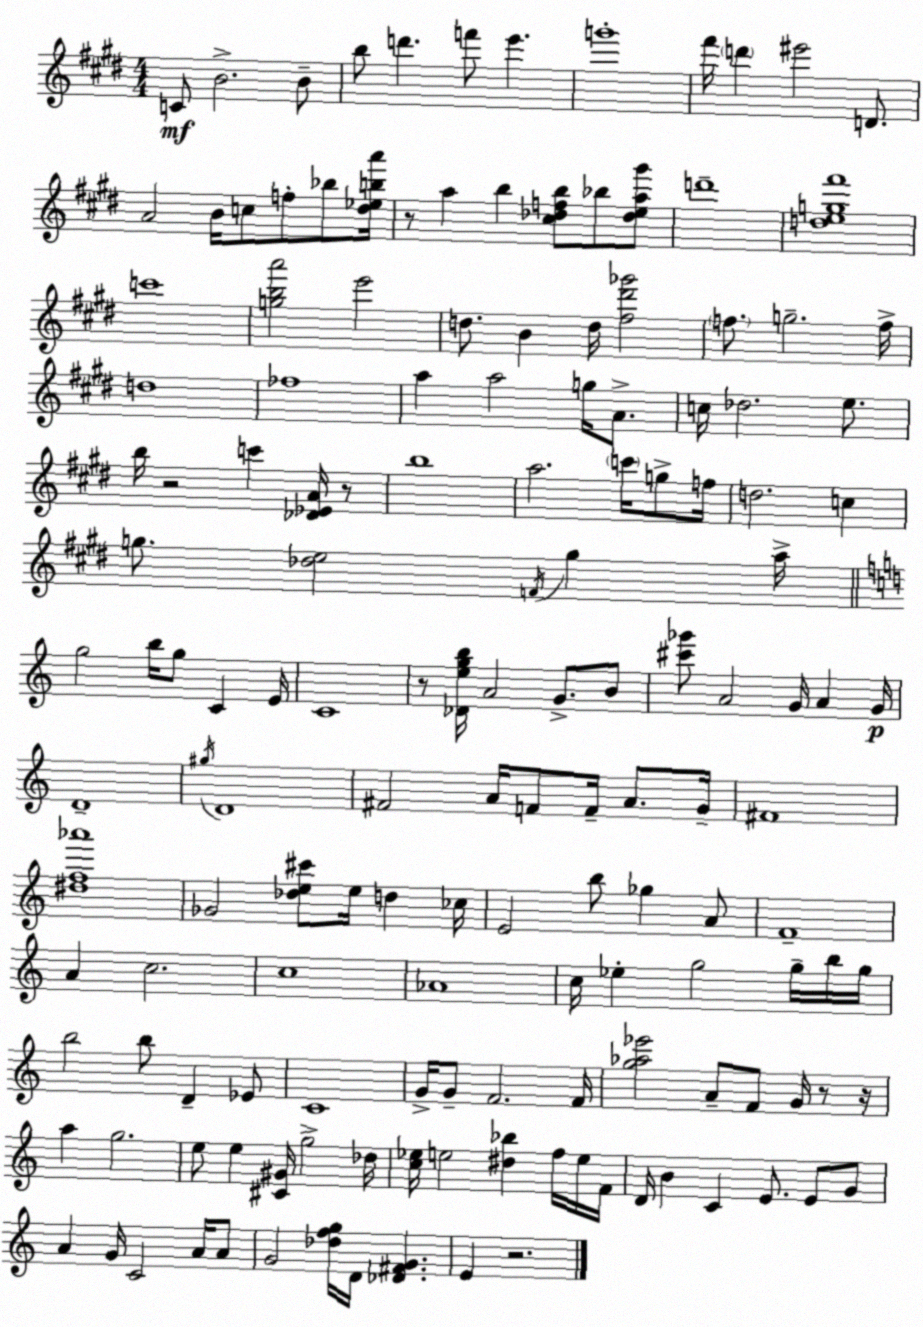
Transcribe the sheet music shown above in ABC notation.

X:1
T:
M:4/4
L:1/8
K:E
!mf!=C !accent!B6 !tenuto!B | b =d'3 =f' e'3 | .=g'8 | f'/2 =d'2 ^e'4 =D3/2 |
A4 B/2 =c .=f _b [d_e=ba']/2 | z a2 b2 [c_d=fb] _b [_deag'] | !tenuto!=d'8 | [=de=gf']8 |
=c'8 | [=gba']4 e'4 | =d3/2 B2 =d/2 [f^d'_g']4 | =f3/2 !tenuto!=g6 !accent!=f/2 |
=d8 | _f8 | a2 a4 =g/2 !accent!A3/2 | =c/2 _d6 e3/2 |
b/2 z4 =c'2 [_D_EA]/2 z | b8 | a6 =c'/2 !accent!=g =f/2 | =d6 =c2 |
=g3/2 [_de]4 {/=F/2} =g2 !accent!a/2 ||
K:C
g4 b/2 g C2 E/2 | C8 | z [_Degb]/2 A4 !accent!G3/2 B | [^c'_g'] A4 =G/2 A2 !p!=G/2 |
!tenuto!D8 | {/^g/2} D8 | ^F4 A/2 =F !tenuto!=F/2 A3/2 !tenuto!G/2 | ^F8 |
[^df_a']8 | _G4 [_de^c'] e/2 =d2 _c/2 | E4 b _g2 A | !tenuto!F8 |
A2 c6 | c8 | _A8 | c/2 ._e2 g4 !tenuto!g/2 b/2 g/2 |
b4 b !tenuto!D2 _E | C8 | !accent!G/2 !tenuto!G F6 F/2 | [g_a_e']4 !tenuto!=A F G/2 z z/2 |
a2 g6 | e e2 [^C^G]/2 !accent!=g4 _d/2 | [c_e]/2 =e4 [^d_b]2 f/2 =e/2 F/2 | D/2 B2 C2 E3/2 E G |
A2 G/2 C4 A/2 A | G4 [_dfg]/2 =D/2 [_D^FG]3 | E2 z6 |]